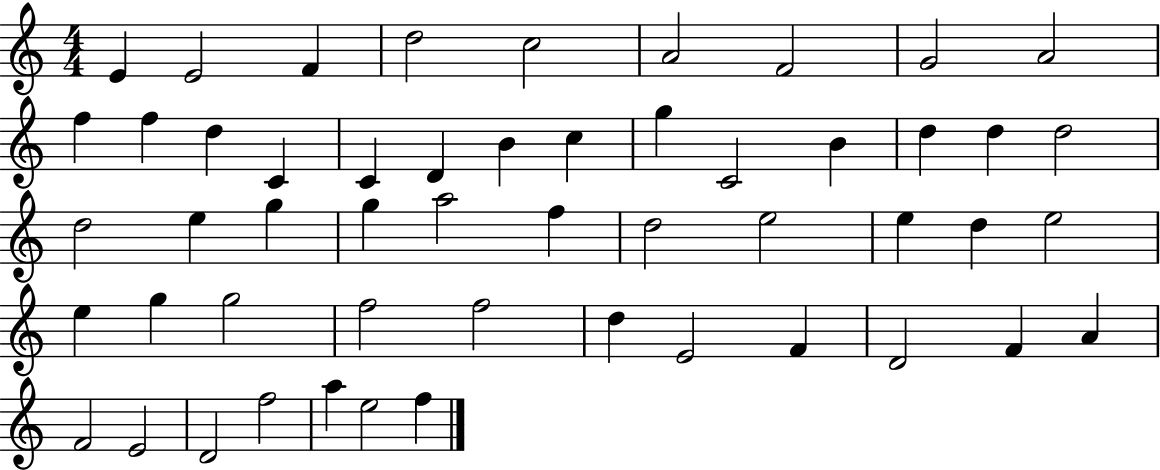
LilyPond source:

{
  \clef treble
  \numericTimeSignature
  \time 4/4
  \key c \major
  e'4 e'2 f'4 | d''2 c''2 | a'2 f'2 | g'2 a'2 | \break f''4 f''4 d''4 c'4 | c'4 d'4 b'4 c''4 | g''4 c'2 b'4 | d''4 d''4 d''2 | \break d''2 e''4 g''4 | g''4 a''2 f''4 | d''2 e''2 | e''4 d''4 e''2 | \break e''4 g''4 g''2 | f''2 f''2 | d''4 e'2 f'4 | d'2 f'4 a'4 | \break f'2 e'2 | d'2 f''2 | a''4 e''2 f''4 | \bar "|."
}